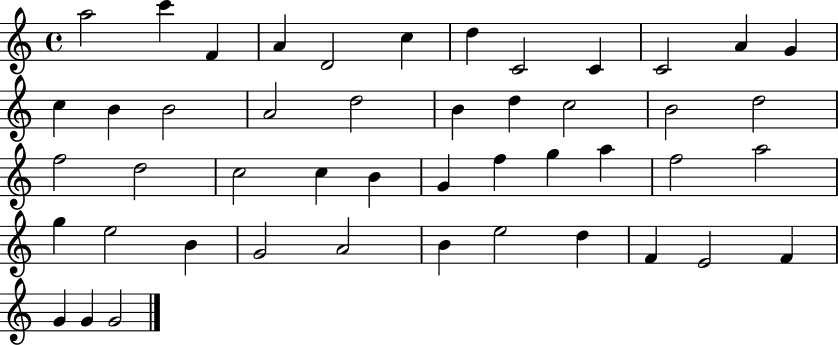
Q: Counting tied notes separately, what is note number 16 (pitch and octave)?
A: A4